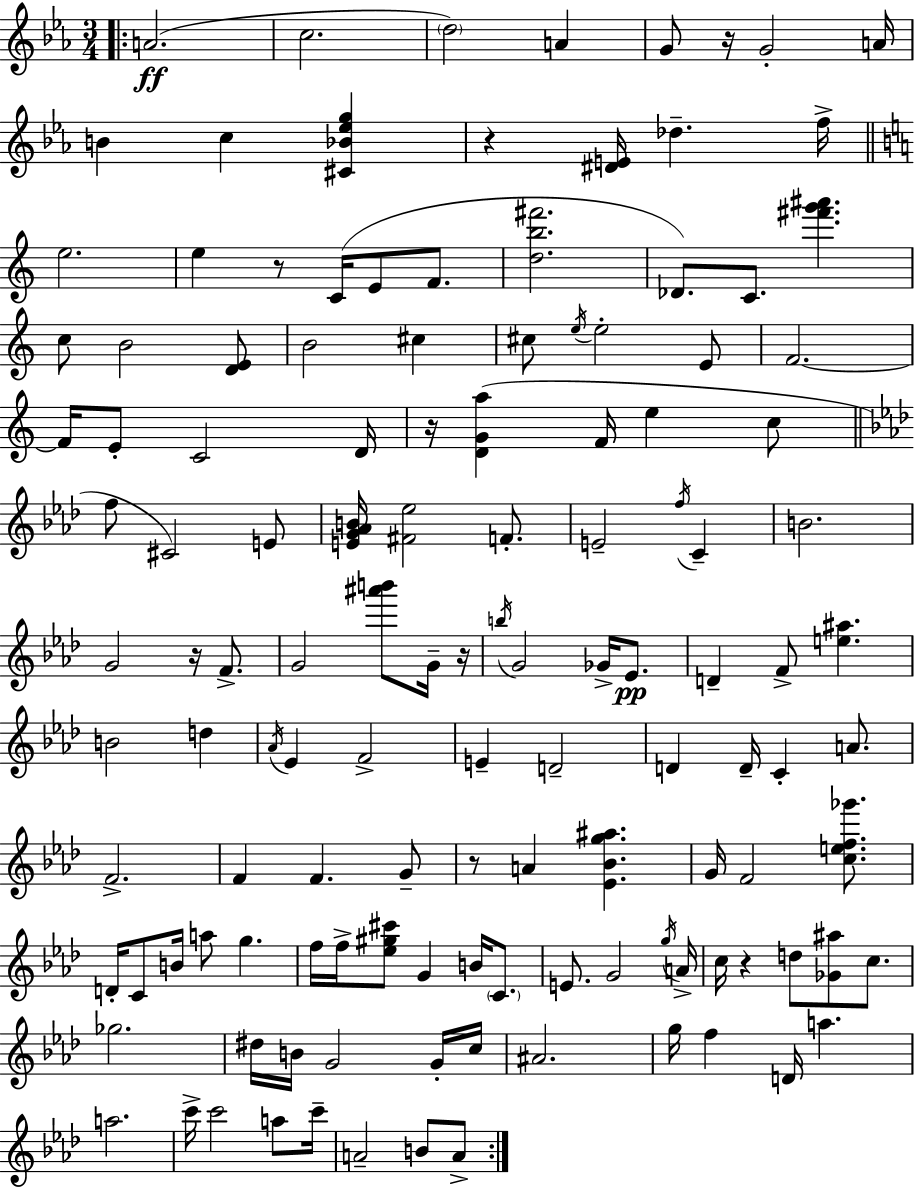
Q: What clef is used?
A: treble